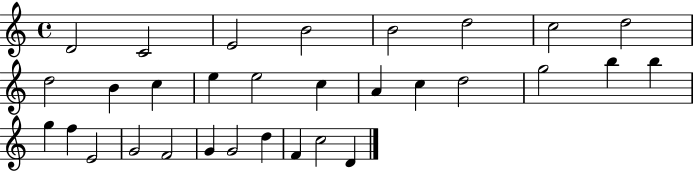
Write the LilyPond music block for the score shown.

{
  \clef treble
  \time 4/4
  \defaultTimeSignature
  \key c \major
  d'2 c'2 | e'2 b'2 | b'2 d''2 | c''2 d''2 | \break d''2 b'4 c''4 | e''4 e''2 c''4 | a'4 c''4 d''2 | g''2 b''4 b''4 | \break g''4 f''4 e'2 | g'2 f'2 | g'4 g'2 d''4 | f'4 c''2 d'4 | \break \bar "|."
}